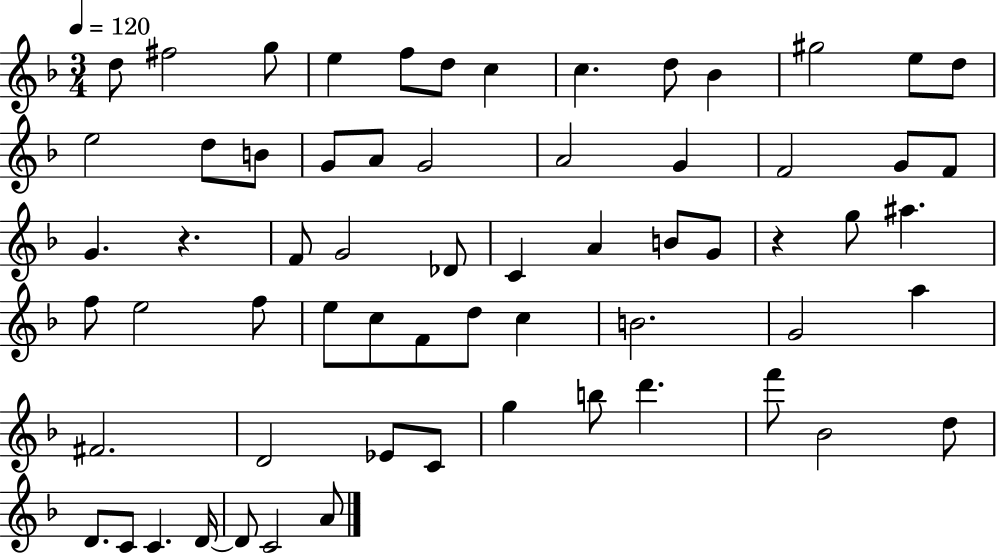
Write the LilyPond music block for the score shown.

{
  \clef treble
  \numericTimeSignature
  \time 3/4
  \key f \major
  \tempo 4 = 120
  d''8 fis''2 g''8 | e''4 f''8 d''8 c''4 | c''4. d''8 bes'4 | gis''2 e''8 d''8 | \break e''2 d''8 b'8 | g'8 a'8 g'2 | a'2 g'4 | f'2 g'8 f'8 | \break g'4. r4. | f'8 g'2 des'8 | c'4 a'4 b'8 g'8 | r4 g''8 ais''4. | \break f''8 e''2 f''8 | e''8 c''8 f'8 d''8 c''4 | b'2. | g'2 a''4 | \break fis'2. | d'2 ees'8 c'8 | g''4 b''8 d'''4. | f'''8 bes'2 d''8 | \break d'8. c'8 c'4. d'16~ | d'8 c'2 a'8 | \bar "|."
}